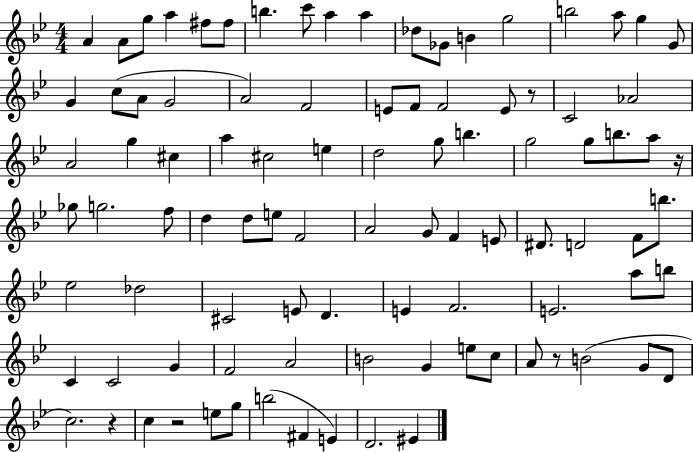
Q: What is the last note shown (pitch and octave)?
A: E#4